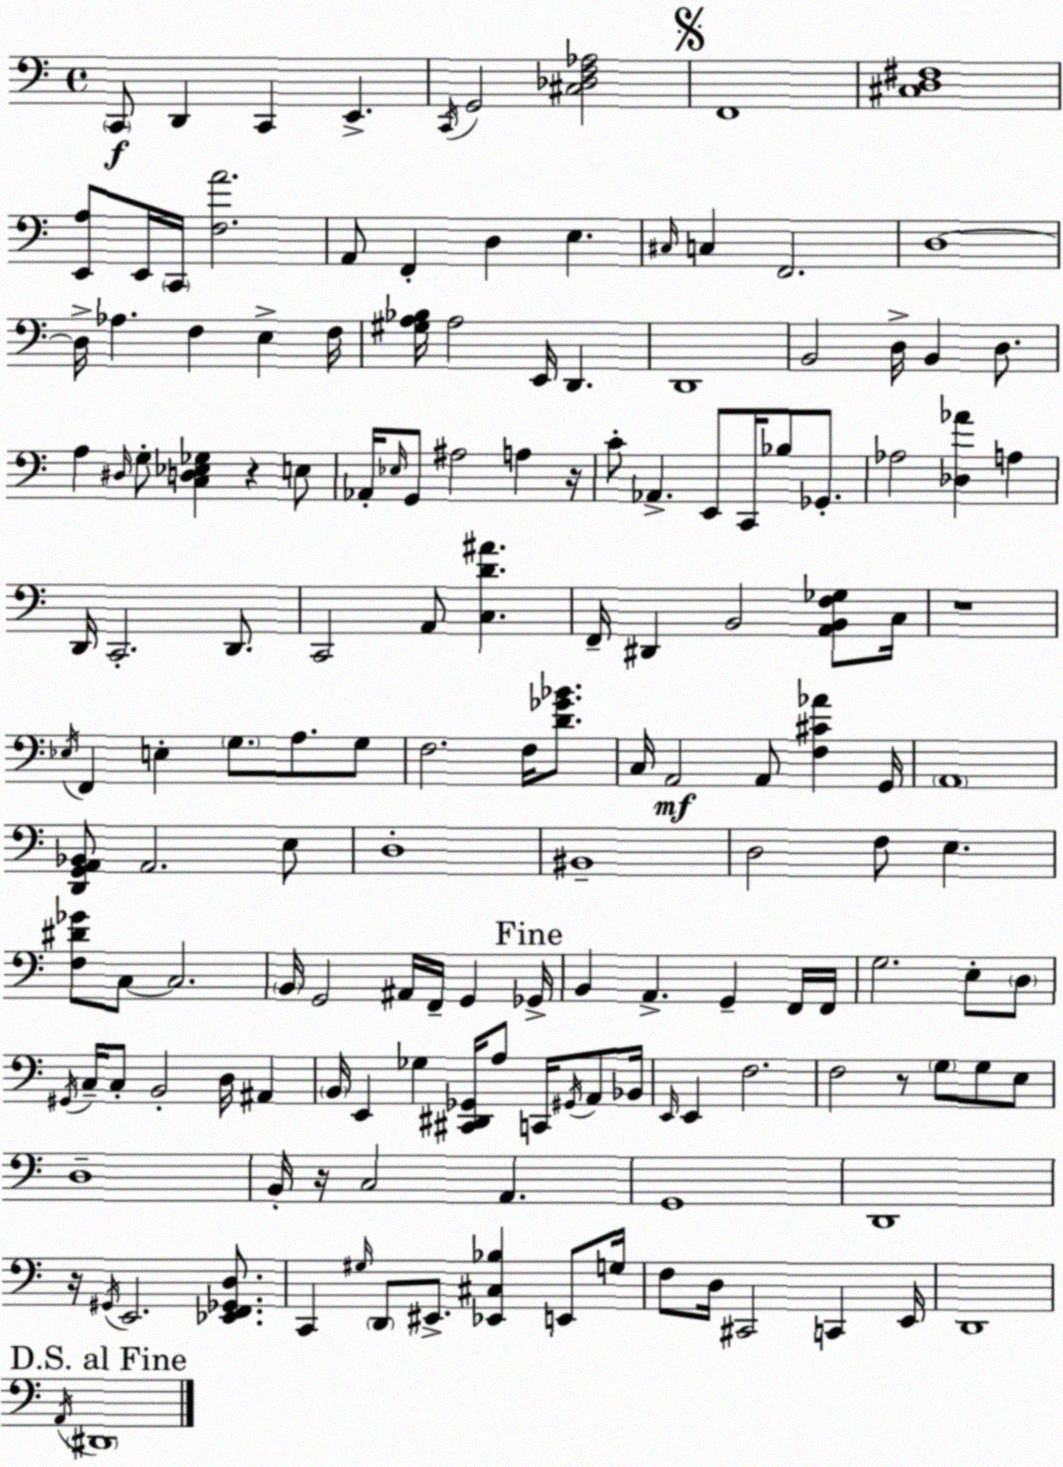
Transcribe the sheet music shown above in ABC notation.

X:1
T:
M:C
L:1/8
K:Am clef=bass
!f!C,, D,,2 C,,2 !accent!E,,3 | {/C,,/2} G,,4 [^C,_D,F,_A,]4 !segno!| F,,8 | [^C,D,^F,]8 |
[E,,A,] E,,/2 C,,/2 [F,A]6 | A,, .F,,2 D,2 E,3 | {^C,/2} =C,2 F,,6 | D,8- |
!accent!D,/2 _A,3 F,2 !accent!E,2 F,/2 | [^G,A,_B,]/2 A,4 E,,/2 D,,3 | D,,8 | B,,4 !accent!D,/2 B,,2 D,3/2 |
A,2 {^D,/2} .G, [C,=D,_E,_G,]2 z2 =E, | ._A,,/2 {_E,/2} G,, ^A,4 =A,2 z/2 | .C !accent!_A,,3 E,, C,,/2 _B, ._G,,3/2 | _A,4 [_D,_A]2 =A,2 |
D,,/2 .C,,6 D,,3/2 | C,,4 A,, [C,D^A]3 | !tenuto!F,,/2 ^D,,2 B,,4 [A,,B,,F,_G,] C,/2 | z8 |
{/_E,/2} F,,2 .=E,2 G,3/2 A,3/2 G, | F,6 F,/2 [D_G_B]3/2 | C,/2 !mf!A,,4 A,, [F,^C_A]2 G,,/2 | A,,8 |
[D,,G,,A,,_B,,] A,,6 E, | .D,8 | !tenuto!^B,,8 | D,4 F, E,3 |
[F,^D_G] C,- C,6 | B,,/2 G,,4 ^A,,/2 !tenuto!F,,/2 G,,2 !accent!_G,,/2 "^Fine"| B,,2 !accent!A,,3 !tenuto!G,,2 F,,/2 F,,/2 | G,6 .E, D, |
{/^G,,/2} !tenuto!C,/2 .C, .B,,4 D,/2 ^A,,2 | B,,/2 E,,2 _G,2 [^C,,^D,,_G,,]/2 A, =C,,/2 {/^G,,/2} A,, _B,,/2 | {E,,/2} E,,2 F,6 | F,4 z G, G, E, |
!tenuto!D,8 | .B,,/2 z/2 C,4 A,,3 | G,,8 | D,,8 |
z/2 {/^G,,/2} E,,6 [_E,,F,,_G,,D,]3/2 | C,,2 {^G,/2} D,, !accent!^E,,3/2 [_E,,^C,_B,]2 =E,, =G,/2 | F, D,/2 ^C,,4 =C,,2 E,,/2 | D,,8 |
{/A,,/2} ^D,,8 "^D.S. al Fine"|]